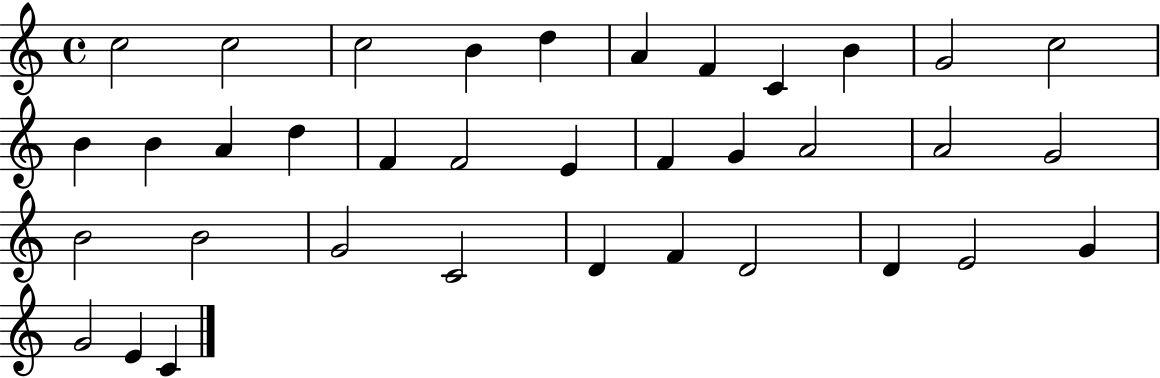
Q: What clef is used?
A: treble